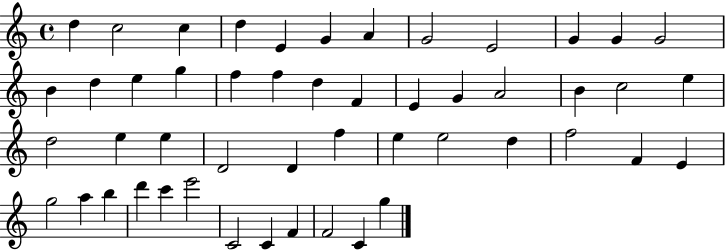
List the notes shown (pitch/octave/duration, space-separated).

D5/q C5/h C5/q D5/q E4/q G4/q A4/q G4/h E4/h G4/q G4/q G4/h B4/q D5/q E5/q G5/q F5/q F5/q D5/q F4/q E4/q G4/q A4/h B4/q C5/h E5/q D5/h E5/q E5/q D4/h D4/q F5/q E5/q E5/h D5/q F5/h F4/q E4/q G5/h A5/q B5/q D6/q C6/q E6/h C4/h C4/q F4/q F4/h C4/q G5/q